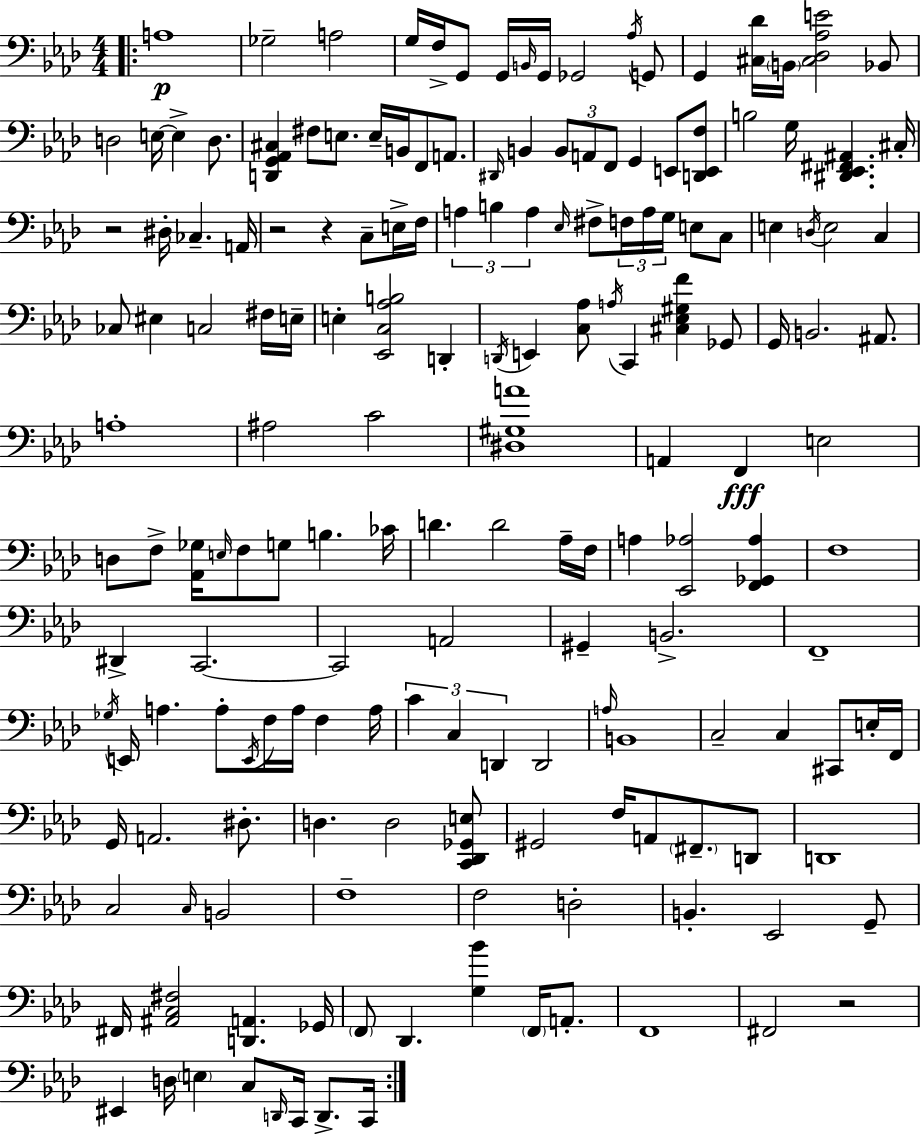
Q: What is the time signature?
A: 4/4